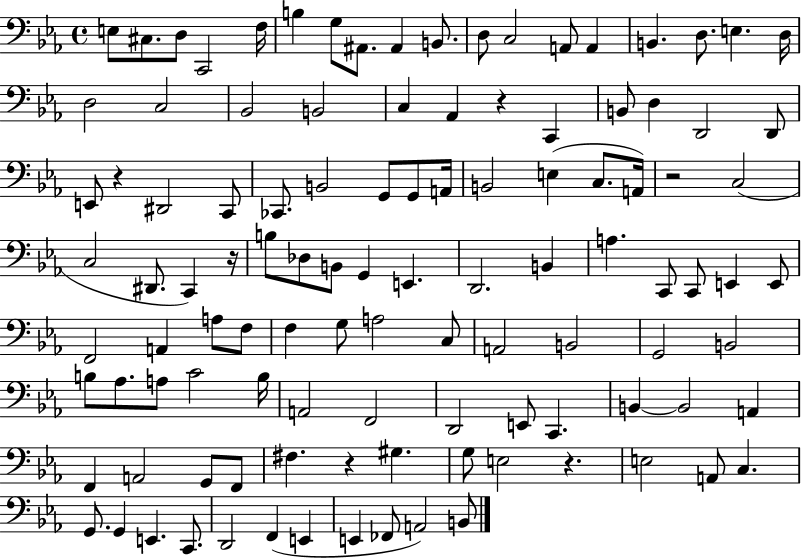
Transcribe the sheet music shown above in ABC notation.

X:1
T:
M:C
L:1/8
K:Eb clef=bass
=E, ^C,3/2 D, =C,,4 F,/2 | =B,2 G, ^A,,3/2 ^A,,2 =B,,3/2 | D, C,4 =A,, =A,,2 | =B,,3 D,3/2 =E,3 D,/2 |
D,4 C,4 | B,,4 =B,,4 | C,2 A,,2 z2 C,,2 | =B,, D,2 D,,4 D,, |
=E,, z2 ^D,,4 C,, | _C,,3/2 =B,,4 G,, G,, =A,,/2 | =B,,4 (=E,2 C,3/2 =A,,/2) | z4 (C,4 |
C,4 ^D,,3/2 C,,2) z/2 | =B, _D, =B,, G,,2 =E,,3 | D,,6 =B,,2 | =A,3 C,, C,, =E,,2 =E,, |
F,,4 =A,,2 =A, F, | F,2 G, =A,4 C, | =A,,4 =B,,4 | G,,4 =B,,4 |
=B, A,3/2 =A, C4 =B,/2 | =A,,4 F,,4 | D,,4 =E,, C,,3 | =B,,2- =B,,4 =A,,2 |
F,,2 =A,,4 G,, F,, | ^F,3 z2 ^G,3 | G, =E,4 z3 | =E,4 =A,, C,3 |
G,,3/2 G,,2 =E,,3 C,,3/2 | D,,4 (F,,2 =E,,2 | =E,,2 _F,, =A,,4) =B,, |]